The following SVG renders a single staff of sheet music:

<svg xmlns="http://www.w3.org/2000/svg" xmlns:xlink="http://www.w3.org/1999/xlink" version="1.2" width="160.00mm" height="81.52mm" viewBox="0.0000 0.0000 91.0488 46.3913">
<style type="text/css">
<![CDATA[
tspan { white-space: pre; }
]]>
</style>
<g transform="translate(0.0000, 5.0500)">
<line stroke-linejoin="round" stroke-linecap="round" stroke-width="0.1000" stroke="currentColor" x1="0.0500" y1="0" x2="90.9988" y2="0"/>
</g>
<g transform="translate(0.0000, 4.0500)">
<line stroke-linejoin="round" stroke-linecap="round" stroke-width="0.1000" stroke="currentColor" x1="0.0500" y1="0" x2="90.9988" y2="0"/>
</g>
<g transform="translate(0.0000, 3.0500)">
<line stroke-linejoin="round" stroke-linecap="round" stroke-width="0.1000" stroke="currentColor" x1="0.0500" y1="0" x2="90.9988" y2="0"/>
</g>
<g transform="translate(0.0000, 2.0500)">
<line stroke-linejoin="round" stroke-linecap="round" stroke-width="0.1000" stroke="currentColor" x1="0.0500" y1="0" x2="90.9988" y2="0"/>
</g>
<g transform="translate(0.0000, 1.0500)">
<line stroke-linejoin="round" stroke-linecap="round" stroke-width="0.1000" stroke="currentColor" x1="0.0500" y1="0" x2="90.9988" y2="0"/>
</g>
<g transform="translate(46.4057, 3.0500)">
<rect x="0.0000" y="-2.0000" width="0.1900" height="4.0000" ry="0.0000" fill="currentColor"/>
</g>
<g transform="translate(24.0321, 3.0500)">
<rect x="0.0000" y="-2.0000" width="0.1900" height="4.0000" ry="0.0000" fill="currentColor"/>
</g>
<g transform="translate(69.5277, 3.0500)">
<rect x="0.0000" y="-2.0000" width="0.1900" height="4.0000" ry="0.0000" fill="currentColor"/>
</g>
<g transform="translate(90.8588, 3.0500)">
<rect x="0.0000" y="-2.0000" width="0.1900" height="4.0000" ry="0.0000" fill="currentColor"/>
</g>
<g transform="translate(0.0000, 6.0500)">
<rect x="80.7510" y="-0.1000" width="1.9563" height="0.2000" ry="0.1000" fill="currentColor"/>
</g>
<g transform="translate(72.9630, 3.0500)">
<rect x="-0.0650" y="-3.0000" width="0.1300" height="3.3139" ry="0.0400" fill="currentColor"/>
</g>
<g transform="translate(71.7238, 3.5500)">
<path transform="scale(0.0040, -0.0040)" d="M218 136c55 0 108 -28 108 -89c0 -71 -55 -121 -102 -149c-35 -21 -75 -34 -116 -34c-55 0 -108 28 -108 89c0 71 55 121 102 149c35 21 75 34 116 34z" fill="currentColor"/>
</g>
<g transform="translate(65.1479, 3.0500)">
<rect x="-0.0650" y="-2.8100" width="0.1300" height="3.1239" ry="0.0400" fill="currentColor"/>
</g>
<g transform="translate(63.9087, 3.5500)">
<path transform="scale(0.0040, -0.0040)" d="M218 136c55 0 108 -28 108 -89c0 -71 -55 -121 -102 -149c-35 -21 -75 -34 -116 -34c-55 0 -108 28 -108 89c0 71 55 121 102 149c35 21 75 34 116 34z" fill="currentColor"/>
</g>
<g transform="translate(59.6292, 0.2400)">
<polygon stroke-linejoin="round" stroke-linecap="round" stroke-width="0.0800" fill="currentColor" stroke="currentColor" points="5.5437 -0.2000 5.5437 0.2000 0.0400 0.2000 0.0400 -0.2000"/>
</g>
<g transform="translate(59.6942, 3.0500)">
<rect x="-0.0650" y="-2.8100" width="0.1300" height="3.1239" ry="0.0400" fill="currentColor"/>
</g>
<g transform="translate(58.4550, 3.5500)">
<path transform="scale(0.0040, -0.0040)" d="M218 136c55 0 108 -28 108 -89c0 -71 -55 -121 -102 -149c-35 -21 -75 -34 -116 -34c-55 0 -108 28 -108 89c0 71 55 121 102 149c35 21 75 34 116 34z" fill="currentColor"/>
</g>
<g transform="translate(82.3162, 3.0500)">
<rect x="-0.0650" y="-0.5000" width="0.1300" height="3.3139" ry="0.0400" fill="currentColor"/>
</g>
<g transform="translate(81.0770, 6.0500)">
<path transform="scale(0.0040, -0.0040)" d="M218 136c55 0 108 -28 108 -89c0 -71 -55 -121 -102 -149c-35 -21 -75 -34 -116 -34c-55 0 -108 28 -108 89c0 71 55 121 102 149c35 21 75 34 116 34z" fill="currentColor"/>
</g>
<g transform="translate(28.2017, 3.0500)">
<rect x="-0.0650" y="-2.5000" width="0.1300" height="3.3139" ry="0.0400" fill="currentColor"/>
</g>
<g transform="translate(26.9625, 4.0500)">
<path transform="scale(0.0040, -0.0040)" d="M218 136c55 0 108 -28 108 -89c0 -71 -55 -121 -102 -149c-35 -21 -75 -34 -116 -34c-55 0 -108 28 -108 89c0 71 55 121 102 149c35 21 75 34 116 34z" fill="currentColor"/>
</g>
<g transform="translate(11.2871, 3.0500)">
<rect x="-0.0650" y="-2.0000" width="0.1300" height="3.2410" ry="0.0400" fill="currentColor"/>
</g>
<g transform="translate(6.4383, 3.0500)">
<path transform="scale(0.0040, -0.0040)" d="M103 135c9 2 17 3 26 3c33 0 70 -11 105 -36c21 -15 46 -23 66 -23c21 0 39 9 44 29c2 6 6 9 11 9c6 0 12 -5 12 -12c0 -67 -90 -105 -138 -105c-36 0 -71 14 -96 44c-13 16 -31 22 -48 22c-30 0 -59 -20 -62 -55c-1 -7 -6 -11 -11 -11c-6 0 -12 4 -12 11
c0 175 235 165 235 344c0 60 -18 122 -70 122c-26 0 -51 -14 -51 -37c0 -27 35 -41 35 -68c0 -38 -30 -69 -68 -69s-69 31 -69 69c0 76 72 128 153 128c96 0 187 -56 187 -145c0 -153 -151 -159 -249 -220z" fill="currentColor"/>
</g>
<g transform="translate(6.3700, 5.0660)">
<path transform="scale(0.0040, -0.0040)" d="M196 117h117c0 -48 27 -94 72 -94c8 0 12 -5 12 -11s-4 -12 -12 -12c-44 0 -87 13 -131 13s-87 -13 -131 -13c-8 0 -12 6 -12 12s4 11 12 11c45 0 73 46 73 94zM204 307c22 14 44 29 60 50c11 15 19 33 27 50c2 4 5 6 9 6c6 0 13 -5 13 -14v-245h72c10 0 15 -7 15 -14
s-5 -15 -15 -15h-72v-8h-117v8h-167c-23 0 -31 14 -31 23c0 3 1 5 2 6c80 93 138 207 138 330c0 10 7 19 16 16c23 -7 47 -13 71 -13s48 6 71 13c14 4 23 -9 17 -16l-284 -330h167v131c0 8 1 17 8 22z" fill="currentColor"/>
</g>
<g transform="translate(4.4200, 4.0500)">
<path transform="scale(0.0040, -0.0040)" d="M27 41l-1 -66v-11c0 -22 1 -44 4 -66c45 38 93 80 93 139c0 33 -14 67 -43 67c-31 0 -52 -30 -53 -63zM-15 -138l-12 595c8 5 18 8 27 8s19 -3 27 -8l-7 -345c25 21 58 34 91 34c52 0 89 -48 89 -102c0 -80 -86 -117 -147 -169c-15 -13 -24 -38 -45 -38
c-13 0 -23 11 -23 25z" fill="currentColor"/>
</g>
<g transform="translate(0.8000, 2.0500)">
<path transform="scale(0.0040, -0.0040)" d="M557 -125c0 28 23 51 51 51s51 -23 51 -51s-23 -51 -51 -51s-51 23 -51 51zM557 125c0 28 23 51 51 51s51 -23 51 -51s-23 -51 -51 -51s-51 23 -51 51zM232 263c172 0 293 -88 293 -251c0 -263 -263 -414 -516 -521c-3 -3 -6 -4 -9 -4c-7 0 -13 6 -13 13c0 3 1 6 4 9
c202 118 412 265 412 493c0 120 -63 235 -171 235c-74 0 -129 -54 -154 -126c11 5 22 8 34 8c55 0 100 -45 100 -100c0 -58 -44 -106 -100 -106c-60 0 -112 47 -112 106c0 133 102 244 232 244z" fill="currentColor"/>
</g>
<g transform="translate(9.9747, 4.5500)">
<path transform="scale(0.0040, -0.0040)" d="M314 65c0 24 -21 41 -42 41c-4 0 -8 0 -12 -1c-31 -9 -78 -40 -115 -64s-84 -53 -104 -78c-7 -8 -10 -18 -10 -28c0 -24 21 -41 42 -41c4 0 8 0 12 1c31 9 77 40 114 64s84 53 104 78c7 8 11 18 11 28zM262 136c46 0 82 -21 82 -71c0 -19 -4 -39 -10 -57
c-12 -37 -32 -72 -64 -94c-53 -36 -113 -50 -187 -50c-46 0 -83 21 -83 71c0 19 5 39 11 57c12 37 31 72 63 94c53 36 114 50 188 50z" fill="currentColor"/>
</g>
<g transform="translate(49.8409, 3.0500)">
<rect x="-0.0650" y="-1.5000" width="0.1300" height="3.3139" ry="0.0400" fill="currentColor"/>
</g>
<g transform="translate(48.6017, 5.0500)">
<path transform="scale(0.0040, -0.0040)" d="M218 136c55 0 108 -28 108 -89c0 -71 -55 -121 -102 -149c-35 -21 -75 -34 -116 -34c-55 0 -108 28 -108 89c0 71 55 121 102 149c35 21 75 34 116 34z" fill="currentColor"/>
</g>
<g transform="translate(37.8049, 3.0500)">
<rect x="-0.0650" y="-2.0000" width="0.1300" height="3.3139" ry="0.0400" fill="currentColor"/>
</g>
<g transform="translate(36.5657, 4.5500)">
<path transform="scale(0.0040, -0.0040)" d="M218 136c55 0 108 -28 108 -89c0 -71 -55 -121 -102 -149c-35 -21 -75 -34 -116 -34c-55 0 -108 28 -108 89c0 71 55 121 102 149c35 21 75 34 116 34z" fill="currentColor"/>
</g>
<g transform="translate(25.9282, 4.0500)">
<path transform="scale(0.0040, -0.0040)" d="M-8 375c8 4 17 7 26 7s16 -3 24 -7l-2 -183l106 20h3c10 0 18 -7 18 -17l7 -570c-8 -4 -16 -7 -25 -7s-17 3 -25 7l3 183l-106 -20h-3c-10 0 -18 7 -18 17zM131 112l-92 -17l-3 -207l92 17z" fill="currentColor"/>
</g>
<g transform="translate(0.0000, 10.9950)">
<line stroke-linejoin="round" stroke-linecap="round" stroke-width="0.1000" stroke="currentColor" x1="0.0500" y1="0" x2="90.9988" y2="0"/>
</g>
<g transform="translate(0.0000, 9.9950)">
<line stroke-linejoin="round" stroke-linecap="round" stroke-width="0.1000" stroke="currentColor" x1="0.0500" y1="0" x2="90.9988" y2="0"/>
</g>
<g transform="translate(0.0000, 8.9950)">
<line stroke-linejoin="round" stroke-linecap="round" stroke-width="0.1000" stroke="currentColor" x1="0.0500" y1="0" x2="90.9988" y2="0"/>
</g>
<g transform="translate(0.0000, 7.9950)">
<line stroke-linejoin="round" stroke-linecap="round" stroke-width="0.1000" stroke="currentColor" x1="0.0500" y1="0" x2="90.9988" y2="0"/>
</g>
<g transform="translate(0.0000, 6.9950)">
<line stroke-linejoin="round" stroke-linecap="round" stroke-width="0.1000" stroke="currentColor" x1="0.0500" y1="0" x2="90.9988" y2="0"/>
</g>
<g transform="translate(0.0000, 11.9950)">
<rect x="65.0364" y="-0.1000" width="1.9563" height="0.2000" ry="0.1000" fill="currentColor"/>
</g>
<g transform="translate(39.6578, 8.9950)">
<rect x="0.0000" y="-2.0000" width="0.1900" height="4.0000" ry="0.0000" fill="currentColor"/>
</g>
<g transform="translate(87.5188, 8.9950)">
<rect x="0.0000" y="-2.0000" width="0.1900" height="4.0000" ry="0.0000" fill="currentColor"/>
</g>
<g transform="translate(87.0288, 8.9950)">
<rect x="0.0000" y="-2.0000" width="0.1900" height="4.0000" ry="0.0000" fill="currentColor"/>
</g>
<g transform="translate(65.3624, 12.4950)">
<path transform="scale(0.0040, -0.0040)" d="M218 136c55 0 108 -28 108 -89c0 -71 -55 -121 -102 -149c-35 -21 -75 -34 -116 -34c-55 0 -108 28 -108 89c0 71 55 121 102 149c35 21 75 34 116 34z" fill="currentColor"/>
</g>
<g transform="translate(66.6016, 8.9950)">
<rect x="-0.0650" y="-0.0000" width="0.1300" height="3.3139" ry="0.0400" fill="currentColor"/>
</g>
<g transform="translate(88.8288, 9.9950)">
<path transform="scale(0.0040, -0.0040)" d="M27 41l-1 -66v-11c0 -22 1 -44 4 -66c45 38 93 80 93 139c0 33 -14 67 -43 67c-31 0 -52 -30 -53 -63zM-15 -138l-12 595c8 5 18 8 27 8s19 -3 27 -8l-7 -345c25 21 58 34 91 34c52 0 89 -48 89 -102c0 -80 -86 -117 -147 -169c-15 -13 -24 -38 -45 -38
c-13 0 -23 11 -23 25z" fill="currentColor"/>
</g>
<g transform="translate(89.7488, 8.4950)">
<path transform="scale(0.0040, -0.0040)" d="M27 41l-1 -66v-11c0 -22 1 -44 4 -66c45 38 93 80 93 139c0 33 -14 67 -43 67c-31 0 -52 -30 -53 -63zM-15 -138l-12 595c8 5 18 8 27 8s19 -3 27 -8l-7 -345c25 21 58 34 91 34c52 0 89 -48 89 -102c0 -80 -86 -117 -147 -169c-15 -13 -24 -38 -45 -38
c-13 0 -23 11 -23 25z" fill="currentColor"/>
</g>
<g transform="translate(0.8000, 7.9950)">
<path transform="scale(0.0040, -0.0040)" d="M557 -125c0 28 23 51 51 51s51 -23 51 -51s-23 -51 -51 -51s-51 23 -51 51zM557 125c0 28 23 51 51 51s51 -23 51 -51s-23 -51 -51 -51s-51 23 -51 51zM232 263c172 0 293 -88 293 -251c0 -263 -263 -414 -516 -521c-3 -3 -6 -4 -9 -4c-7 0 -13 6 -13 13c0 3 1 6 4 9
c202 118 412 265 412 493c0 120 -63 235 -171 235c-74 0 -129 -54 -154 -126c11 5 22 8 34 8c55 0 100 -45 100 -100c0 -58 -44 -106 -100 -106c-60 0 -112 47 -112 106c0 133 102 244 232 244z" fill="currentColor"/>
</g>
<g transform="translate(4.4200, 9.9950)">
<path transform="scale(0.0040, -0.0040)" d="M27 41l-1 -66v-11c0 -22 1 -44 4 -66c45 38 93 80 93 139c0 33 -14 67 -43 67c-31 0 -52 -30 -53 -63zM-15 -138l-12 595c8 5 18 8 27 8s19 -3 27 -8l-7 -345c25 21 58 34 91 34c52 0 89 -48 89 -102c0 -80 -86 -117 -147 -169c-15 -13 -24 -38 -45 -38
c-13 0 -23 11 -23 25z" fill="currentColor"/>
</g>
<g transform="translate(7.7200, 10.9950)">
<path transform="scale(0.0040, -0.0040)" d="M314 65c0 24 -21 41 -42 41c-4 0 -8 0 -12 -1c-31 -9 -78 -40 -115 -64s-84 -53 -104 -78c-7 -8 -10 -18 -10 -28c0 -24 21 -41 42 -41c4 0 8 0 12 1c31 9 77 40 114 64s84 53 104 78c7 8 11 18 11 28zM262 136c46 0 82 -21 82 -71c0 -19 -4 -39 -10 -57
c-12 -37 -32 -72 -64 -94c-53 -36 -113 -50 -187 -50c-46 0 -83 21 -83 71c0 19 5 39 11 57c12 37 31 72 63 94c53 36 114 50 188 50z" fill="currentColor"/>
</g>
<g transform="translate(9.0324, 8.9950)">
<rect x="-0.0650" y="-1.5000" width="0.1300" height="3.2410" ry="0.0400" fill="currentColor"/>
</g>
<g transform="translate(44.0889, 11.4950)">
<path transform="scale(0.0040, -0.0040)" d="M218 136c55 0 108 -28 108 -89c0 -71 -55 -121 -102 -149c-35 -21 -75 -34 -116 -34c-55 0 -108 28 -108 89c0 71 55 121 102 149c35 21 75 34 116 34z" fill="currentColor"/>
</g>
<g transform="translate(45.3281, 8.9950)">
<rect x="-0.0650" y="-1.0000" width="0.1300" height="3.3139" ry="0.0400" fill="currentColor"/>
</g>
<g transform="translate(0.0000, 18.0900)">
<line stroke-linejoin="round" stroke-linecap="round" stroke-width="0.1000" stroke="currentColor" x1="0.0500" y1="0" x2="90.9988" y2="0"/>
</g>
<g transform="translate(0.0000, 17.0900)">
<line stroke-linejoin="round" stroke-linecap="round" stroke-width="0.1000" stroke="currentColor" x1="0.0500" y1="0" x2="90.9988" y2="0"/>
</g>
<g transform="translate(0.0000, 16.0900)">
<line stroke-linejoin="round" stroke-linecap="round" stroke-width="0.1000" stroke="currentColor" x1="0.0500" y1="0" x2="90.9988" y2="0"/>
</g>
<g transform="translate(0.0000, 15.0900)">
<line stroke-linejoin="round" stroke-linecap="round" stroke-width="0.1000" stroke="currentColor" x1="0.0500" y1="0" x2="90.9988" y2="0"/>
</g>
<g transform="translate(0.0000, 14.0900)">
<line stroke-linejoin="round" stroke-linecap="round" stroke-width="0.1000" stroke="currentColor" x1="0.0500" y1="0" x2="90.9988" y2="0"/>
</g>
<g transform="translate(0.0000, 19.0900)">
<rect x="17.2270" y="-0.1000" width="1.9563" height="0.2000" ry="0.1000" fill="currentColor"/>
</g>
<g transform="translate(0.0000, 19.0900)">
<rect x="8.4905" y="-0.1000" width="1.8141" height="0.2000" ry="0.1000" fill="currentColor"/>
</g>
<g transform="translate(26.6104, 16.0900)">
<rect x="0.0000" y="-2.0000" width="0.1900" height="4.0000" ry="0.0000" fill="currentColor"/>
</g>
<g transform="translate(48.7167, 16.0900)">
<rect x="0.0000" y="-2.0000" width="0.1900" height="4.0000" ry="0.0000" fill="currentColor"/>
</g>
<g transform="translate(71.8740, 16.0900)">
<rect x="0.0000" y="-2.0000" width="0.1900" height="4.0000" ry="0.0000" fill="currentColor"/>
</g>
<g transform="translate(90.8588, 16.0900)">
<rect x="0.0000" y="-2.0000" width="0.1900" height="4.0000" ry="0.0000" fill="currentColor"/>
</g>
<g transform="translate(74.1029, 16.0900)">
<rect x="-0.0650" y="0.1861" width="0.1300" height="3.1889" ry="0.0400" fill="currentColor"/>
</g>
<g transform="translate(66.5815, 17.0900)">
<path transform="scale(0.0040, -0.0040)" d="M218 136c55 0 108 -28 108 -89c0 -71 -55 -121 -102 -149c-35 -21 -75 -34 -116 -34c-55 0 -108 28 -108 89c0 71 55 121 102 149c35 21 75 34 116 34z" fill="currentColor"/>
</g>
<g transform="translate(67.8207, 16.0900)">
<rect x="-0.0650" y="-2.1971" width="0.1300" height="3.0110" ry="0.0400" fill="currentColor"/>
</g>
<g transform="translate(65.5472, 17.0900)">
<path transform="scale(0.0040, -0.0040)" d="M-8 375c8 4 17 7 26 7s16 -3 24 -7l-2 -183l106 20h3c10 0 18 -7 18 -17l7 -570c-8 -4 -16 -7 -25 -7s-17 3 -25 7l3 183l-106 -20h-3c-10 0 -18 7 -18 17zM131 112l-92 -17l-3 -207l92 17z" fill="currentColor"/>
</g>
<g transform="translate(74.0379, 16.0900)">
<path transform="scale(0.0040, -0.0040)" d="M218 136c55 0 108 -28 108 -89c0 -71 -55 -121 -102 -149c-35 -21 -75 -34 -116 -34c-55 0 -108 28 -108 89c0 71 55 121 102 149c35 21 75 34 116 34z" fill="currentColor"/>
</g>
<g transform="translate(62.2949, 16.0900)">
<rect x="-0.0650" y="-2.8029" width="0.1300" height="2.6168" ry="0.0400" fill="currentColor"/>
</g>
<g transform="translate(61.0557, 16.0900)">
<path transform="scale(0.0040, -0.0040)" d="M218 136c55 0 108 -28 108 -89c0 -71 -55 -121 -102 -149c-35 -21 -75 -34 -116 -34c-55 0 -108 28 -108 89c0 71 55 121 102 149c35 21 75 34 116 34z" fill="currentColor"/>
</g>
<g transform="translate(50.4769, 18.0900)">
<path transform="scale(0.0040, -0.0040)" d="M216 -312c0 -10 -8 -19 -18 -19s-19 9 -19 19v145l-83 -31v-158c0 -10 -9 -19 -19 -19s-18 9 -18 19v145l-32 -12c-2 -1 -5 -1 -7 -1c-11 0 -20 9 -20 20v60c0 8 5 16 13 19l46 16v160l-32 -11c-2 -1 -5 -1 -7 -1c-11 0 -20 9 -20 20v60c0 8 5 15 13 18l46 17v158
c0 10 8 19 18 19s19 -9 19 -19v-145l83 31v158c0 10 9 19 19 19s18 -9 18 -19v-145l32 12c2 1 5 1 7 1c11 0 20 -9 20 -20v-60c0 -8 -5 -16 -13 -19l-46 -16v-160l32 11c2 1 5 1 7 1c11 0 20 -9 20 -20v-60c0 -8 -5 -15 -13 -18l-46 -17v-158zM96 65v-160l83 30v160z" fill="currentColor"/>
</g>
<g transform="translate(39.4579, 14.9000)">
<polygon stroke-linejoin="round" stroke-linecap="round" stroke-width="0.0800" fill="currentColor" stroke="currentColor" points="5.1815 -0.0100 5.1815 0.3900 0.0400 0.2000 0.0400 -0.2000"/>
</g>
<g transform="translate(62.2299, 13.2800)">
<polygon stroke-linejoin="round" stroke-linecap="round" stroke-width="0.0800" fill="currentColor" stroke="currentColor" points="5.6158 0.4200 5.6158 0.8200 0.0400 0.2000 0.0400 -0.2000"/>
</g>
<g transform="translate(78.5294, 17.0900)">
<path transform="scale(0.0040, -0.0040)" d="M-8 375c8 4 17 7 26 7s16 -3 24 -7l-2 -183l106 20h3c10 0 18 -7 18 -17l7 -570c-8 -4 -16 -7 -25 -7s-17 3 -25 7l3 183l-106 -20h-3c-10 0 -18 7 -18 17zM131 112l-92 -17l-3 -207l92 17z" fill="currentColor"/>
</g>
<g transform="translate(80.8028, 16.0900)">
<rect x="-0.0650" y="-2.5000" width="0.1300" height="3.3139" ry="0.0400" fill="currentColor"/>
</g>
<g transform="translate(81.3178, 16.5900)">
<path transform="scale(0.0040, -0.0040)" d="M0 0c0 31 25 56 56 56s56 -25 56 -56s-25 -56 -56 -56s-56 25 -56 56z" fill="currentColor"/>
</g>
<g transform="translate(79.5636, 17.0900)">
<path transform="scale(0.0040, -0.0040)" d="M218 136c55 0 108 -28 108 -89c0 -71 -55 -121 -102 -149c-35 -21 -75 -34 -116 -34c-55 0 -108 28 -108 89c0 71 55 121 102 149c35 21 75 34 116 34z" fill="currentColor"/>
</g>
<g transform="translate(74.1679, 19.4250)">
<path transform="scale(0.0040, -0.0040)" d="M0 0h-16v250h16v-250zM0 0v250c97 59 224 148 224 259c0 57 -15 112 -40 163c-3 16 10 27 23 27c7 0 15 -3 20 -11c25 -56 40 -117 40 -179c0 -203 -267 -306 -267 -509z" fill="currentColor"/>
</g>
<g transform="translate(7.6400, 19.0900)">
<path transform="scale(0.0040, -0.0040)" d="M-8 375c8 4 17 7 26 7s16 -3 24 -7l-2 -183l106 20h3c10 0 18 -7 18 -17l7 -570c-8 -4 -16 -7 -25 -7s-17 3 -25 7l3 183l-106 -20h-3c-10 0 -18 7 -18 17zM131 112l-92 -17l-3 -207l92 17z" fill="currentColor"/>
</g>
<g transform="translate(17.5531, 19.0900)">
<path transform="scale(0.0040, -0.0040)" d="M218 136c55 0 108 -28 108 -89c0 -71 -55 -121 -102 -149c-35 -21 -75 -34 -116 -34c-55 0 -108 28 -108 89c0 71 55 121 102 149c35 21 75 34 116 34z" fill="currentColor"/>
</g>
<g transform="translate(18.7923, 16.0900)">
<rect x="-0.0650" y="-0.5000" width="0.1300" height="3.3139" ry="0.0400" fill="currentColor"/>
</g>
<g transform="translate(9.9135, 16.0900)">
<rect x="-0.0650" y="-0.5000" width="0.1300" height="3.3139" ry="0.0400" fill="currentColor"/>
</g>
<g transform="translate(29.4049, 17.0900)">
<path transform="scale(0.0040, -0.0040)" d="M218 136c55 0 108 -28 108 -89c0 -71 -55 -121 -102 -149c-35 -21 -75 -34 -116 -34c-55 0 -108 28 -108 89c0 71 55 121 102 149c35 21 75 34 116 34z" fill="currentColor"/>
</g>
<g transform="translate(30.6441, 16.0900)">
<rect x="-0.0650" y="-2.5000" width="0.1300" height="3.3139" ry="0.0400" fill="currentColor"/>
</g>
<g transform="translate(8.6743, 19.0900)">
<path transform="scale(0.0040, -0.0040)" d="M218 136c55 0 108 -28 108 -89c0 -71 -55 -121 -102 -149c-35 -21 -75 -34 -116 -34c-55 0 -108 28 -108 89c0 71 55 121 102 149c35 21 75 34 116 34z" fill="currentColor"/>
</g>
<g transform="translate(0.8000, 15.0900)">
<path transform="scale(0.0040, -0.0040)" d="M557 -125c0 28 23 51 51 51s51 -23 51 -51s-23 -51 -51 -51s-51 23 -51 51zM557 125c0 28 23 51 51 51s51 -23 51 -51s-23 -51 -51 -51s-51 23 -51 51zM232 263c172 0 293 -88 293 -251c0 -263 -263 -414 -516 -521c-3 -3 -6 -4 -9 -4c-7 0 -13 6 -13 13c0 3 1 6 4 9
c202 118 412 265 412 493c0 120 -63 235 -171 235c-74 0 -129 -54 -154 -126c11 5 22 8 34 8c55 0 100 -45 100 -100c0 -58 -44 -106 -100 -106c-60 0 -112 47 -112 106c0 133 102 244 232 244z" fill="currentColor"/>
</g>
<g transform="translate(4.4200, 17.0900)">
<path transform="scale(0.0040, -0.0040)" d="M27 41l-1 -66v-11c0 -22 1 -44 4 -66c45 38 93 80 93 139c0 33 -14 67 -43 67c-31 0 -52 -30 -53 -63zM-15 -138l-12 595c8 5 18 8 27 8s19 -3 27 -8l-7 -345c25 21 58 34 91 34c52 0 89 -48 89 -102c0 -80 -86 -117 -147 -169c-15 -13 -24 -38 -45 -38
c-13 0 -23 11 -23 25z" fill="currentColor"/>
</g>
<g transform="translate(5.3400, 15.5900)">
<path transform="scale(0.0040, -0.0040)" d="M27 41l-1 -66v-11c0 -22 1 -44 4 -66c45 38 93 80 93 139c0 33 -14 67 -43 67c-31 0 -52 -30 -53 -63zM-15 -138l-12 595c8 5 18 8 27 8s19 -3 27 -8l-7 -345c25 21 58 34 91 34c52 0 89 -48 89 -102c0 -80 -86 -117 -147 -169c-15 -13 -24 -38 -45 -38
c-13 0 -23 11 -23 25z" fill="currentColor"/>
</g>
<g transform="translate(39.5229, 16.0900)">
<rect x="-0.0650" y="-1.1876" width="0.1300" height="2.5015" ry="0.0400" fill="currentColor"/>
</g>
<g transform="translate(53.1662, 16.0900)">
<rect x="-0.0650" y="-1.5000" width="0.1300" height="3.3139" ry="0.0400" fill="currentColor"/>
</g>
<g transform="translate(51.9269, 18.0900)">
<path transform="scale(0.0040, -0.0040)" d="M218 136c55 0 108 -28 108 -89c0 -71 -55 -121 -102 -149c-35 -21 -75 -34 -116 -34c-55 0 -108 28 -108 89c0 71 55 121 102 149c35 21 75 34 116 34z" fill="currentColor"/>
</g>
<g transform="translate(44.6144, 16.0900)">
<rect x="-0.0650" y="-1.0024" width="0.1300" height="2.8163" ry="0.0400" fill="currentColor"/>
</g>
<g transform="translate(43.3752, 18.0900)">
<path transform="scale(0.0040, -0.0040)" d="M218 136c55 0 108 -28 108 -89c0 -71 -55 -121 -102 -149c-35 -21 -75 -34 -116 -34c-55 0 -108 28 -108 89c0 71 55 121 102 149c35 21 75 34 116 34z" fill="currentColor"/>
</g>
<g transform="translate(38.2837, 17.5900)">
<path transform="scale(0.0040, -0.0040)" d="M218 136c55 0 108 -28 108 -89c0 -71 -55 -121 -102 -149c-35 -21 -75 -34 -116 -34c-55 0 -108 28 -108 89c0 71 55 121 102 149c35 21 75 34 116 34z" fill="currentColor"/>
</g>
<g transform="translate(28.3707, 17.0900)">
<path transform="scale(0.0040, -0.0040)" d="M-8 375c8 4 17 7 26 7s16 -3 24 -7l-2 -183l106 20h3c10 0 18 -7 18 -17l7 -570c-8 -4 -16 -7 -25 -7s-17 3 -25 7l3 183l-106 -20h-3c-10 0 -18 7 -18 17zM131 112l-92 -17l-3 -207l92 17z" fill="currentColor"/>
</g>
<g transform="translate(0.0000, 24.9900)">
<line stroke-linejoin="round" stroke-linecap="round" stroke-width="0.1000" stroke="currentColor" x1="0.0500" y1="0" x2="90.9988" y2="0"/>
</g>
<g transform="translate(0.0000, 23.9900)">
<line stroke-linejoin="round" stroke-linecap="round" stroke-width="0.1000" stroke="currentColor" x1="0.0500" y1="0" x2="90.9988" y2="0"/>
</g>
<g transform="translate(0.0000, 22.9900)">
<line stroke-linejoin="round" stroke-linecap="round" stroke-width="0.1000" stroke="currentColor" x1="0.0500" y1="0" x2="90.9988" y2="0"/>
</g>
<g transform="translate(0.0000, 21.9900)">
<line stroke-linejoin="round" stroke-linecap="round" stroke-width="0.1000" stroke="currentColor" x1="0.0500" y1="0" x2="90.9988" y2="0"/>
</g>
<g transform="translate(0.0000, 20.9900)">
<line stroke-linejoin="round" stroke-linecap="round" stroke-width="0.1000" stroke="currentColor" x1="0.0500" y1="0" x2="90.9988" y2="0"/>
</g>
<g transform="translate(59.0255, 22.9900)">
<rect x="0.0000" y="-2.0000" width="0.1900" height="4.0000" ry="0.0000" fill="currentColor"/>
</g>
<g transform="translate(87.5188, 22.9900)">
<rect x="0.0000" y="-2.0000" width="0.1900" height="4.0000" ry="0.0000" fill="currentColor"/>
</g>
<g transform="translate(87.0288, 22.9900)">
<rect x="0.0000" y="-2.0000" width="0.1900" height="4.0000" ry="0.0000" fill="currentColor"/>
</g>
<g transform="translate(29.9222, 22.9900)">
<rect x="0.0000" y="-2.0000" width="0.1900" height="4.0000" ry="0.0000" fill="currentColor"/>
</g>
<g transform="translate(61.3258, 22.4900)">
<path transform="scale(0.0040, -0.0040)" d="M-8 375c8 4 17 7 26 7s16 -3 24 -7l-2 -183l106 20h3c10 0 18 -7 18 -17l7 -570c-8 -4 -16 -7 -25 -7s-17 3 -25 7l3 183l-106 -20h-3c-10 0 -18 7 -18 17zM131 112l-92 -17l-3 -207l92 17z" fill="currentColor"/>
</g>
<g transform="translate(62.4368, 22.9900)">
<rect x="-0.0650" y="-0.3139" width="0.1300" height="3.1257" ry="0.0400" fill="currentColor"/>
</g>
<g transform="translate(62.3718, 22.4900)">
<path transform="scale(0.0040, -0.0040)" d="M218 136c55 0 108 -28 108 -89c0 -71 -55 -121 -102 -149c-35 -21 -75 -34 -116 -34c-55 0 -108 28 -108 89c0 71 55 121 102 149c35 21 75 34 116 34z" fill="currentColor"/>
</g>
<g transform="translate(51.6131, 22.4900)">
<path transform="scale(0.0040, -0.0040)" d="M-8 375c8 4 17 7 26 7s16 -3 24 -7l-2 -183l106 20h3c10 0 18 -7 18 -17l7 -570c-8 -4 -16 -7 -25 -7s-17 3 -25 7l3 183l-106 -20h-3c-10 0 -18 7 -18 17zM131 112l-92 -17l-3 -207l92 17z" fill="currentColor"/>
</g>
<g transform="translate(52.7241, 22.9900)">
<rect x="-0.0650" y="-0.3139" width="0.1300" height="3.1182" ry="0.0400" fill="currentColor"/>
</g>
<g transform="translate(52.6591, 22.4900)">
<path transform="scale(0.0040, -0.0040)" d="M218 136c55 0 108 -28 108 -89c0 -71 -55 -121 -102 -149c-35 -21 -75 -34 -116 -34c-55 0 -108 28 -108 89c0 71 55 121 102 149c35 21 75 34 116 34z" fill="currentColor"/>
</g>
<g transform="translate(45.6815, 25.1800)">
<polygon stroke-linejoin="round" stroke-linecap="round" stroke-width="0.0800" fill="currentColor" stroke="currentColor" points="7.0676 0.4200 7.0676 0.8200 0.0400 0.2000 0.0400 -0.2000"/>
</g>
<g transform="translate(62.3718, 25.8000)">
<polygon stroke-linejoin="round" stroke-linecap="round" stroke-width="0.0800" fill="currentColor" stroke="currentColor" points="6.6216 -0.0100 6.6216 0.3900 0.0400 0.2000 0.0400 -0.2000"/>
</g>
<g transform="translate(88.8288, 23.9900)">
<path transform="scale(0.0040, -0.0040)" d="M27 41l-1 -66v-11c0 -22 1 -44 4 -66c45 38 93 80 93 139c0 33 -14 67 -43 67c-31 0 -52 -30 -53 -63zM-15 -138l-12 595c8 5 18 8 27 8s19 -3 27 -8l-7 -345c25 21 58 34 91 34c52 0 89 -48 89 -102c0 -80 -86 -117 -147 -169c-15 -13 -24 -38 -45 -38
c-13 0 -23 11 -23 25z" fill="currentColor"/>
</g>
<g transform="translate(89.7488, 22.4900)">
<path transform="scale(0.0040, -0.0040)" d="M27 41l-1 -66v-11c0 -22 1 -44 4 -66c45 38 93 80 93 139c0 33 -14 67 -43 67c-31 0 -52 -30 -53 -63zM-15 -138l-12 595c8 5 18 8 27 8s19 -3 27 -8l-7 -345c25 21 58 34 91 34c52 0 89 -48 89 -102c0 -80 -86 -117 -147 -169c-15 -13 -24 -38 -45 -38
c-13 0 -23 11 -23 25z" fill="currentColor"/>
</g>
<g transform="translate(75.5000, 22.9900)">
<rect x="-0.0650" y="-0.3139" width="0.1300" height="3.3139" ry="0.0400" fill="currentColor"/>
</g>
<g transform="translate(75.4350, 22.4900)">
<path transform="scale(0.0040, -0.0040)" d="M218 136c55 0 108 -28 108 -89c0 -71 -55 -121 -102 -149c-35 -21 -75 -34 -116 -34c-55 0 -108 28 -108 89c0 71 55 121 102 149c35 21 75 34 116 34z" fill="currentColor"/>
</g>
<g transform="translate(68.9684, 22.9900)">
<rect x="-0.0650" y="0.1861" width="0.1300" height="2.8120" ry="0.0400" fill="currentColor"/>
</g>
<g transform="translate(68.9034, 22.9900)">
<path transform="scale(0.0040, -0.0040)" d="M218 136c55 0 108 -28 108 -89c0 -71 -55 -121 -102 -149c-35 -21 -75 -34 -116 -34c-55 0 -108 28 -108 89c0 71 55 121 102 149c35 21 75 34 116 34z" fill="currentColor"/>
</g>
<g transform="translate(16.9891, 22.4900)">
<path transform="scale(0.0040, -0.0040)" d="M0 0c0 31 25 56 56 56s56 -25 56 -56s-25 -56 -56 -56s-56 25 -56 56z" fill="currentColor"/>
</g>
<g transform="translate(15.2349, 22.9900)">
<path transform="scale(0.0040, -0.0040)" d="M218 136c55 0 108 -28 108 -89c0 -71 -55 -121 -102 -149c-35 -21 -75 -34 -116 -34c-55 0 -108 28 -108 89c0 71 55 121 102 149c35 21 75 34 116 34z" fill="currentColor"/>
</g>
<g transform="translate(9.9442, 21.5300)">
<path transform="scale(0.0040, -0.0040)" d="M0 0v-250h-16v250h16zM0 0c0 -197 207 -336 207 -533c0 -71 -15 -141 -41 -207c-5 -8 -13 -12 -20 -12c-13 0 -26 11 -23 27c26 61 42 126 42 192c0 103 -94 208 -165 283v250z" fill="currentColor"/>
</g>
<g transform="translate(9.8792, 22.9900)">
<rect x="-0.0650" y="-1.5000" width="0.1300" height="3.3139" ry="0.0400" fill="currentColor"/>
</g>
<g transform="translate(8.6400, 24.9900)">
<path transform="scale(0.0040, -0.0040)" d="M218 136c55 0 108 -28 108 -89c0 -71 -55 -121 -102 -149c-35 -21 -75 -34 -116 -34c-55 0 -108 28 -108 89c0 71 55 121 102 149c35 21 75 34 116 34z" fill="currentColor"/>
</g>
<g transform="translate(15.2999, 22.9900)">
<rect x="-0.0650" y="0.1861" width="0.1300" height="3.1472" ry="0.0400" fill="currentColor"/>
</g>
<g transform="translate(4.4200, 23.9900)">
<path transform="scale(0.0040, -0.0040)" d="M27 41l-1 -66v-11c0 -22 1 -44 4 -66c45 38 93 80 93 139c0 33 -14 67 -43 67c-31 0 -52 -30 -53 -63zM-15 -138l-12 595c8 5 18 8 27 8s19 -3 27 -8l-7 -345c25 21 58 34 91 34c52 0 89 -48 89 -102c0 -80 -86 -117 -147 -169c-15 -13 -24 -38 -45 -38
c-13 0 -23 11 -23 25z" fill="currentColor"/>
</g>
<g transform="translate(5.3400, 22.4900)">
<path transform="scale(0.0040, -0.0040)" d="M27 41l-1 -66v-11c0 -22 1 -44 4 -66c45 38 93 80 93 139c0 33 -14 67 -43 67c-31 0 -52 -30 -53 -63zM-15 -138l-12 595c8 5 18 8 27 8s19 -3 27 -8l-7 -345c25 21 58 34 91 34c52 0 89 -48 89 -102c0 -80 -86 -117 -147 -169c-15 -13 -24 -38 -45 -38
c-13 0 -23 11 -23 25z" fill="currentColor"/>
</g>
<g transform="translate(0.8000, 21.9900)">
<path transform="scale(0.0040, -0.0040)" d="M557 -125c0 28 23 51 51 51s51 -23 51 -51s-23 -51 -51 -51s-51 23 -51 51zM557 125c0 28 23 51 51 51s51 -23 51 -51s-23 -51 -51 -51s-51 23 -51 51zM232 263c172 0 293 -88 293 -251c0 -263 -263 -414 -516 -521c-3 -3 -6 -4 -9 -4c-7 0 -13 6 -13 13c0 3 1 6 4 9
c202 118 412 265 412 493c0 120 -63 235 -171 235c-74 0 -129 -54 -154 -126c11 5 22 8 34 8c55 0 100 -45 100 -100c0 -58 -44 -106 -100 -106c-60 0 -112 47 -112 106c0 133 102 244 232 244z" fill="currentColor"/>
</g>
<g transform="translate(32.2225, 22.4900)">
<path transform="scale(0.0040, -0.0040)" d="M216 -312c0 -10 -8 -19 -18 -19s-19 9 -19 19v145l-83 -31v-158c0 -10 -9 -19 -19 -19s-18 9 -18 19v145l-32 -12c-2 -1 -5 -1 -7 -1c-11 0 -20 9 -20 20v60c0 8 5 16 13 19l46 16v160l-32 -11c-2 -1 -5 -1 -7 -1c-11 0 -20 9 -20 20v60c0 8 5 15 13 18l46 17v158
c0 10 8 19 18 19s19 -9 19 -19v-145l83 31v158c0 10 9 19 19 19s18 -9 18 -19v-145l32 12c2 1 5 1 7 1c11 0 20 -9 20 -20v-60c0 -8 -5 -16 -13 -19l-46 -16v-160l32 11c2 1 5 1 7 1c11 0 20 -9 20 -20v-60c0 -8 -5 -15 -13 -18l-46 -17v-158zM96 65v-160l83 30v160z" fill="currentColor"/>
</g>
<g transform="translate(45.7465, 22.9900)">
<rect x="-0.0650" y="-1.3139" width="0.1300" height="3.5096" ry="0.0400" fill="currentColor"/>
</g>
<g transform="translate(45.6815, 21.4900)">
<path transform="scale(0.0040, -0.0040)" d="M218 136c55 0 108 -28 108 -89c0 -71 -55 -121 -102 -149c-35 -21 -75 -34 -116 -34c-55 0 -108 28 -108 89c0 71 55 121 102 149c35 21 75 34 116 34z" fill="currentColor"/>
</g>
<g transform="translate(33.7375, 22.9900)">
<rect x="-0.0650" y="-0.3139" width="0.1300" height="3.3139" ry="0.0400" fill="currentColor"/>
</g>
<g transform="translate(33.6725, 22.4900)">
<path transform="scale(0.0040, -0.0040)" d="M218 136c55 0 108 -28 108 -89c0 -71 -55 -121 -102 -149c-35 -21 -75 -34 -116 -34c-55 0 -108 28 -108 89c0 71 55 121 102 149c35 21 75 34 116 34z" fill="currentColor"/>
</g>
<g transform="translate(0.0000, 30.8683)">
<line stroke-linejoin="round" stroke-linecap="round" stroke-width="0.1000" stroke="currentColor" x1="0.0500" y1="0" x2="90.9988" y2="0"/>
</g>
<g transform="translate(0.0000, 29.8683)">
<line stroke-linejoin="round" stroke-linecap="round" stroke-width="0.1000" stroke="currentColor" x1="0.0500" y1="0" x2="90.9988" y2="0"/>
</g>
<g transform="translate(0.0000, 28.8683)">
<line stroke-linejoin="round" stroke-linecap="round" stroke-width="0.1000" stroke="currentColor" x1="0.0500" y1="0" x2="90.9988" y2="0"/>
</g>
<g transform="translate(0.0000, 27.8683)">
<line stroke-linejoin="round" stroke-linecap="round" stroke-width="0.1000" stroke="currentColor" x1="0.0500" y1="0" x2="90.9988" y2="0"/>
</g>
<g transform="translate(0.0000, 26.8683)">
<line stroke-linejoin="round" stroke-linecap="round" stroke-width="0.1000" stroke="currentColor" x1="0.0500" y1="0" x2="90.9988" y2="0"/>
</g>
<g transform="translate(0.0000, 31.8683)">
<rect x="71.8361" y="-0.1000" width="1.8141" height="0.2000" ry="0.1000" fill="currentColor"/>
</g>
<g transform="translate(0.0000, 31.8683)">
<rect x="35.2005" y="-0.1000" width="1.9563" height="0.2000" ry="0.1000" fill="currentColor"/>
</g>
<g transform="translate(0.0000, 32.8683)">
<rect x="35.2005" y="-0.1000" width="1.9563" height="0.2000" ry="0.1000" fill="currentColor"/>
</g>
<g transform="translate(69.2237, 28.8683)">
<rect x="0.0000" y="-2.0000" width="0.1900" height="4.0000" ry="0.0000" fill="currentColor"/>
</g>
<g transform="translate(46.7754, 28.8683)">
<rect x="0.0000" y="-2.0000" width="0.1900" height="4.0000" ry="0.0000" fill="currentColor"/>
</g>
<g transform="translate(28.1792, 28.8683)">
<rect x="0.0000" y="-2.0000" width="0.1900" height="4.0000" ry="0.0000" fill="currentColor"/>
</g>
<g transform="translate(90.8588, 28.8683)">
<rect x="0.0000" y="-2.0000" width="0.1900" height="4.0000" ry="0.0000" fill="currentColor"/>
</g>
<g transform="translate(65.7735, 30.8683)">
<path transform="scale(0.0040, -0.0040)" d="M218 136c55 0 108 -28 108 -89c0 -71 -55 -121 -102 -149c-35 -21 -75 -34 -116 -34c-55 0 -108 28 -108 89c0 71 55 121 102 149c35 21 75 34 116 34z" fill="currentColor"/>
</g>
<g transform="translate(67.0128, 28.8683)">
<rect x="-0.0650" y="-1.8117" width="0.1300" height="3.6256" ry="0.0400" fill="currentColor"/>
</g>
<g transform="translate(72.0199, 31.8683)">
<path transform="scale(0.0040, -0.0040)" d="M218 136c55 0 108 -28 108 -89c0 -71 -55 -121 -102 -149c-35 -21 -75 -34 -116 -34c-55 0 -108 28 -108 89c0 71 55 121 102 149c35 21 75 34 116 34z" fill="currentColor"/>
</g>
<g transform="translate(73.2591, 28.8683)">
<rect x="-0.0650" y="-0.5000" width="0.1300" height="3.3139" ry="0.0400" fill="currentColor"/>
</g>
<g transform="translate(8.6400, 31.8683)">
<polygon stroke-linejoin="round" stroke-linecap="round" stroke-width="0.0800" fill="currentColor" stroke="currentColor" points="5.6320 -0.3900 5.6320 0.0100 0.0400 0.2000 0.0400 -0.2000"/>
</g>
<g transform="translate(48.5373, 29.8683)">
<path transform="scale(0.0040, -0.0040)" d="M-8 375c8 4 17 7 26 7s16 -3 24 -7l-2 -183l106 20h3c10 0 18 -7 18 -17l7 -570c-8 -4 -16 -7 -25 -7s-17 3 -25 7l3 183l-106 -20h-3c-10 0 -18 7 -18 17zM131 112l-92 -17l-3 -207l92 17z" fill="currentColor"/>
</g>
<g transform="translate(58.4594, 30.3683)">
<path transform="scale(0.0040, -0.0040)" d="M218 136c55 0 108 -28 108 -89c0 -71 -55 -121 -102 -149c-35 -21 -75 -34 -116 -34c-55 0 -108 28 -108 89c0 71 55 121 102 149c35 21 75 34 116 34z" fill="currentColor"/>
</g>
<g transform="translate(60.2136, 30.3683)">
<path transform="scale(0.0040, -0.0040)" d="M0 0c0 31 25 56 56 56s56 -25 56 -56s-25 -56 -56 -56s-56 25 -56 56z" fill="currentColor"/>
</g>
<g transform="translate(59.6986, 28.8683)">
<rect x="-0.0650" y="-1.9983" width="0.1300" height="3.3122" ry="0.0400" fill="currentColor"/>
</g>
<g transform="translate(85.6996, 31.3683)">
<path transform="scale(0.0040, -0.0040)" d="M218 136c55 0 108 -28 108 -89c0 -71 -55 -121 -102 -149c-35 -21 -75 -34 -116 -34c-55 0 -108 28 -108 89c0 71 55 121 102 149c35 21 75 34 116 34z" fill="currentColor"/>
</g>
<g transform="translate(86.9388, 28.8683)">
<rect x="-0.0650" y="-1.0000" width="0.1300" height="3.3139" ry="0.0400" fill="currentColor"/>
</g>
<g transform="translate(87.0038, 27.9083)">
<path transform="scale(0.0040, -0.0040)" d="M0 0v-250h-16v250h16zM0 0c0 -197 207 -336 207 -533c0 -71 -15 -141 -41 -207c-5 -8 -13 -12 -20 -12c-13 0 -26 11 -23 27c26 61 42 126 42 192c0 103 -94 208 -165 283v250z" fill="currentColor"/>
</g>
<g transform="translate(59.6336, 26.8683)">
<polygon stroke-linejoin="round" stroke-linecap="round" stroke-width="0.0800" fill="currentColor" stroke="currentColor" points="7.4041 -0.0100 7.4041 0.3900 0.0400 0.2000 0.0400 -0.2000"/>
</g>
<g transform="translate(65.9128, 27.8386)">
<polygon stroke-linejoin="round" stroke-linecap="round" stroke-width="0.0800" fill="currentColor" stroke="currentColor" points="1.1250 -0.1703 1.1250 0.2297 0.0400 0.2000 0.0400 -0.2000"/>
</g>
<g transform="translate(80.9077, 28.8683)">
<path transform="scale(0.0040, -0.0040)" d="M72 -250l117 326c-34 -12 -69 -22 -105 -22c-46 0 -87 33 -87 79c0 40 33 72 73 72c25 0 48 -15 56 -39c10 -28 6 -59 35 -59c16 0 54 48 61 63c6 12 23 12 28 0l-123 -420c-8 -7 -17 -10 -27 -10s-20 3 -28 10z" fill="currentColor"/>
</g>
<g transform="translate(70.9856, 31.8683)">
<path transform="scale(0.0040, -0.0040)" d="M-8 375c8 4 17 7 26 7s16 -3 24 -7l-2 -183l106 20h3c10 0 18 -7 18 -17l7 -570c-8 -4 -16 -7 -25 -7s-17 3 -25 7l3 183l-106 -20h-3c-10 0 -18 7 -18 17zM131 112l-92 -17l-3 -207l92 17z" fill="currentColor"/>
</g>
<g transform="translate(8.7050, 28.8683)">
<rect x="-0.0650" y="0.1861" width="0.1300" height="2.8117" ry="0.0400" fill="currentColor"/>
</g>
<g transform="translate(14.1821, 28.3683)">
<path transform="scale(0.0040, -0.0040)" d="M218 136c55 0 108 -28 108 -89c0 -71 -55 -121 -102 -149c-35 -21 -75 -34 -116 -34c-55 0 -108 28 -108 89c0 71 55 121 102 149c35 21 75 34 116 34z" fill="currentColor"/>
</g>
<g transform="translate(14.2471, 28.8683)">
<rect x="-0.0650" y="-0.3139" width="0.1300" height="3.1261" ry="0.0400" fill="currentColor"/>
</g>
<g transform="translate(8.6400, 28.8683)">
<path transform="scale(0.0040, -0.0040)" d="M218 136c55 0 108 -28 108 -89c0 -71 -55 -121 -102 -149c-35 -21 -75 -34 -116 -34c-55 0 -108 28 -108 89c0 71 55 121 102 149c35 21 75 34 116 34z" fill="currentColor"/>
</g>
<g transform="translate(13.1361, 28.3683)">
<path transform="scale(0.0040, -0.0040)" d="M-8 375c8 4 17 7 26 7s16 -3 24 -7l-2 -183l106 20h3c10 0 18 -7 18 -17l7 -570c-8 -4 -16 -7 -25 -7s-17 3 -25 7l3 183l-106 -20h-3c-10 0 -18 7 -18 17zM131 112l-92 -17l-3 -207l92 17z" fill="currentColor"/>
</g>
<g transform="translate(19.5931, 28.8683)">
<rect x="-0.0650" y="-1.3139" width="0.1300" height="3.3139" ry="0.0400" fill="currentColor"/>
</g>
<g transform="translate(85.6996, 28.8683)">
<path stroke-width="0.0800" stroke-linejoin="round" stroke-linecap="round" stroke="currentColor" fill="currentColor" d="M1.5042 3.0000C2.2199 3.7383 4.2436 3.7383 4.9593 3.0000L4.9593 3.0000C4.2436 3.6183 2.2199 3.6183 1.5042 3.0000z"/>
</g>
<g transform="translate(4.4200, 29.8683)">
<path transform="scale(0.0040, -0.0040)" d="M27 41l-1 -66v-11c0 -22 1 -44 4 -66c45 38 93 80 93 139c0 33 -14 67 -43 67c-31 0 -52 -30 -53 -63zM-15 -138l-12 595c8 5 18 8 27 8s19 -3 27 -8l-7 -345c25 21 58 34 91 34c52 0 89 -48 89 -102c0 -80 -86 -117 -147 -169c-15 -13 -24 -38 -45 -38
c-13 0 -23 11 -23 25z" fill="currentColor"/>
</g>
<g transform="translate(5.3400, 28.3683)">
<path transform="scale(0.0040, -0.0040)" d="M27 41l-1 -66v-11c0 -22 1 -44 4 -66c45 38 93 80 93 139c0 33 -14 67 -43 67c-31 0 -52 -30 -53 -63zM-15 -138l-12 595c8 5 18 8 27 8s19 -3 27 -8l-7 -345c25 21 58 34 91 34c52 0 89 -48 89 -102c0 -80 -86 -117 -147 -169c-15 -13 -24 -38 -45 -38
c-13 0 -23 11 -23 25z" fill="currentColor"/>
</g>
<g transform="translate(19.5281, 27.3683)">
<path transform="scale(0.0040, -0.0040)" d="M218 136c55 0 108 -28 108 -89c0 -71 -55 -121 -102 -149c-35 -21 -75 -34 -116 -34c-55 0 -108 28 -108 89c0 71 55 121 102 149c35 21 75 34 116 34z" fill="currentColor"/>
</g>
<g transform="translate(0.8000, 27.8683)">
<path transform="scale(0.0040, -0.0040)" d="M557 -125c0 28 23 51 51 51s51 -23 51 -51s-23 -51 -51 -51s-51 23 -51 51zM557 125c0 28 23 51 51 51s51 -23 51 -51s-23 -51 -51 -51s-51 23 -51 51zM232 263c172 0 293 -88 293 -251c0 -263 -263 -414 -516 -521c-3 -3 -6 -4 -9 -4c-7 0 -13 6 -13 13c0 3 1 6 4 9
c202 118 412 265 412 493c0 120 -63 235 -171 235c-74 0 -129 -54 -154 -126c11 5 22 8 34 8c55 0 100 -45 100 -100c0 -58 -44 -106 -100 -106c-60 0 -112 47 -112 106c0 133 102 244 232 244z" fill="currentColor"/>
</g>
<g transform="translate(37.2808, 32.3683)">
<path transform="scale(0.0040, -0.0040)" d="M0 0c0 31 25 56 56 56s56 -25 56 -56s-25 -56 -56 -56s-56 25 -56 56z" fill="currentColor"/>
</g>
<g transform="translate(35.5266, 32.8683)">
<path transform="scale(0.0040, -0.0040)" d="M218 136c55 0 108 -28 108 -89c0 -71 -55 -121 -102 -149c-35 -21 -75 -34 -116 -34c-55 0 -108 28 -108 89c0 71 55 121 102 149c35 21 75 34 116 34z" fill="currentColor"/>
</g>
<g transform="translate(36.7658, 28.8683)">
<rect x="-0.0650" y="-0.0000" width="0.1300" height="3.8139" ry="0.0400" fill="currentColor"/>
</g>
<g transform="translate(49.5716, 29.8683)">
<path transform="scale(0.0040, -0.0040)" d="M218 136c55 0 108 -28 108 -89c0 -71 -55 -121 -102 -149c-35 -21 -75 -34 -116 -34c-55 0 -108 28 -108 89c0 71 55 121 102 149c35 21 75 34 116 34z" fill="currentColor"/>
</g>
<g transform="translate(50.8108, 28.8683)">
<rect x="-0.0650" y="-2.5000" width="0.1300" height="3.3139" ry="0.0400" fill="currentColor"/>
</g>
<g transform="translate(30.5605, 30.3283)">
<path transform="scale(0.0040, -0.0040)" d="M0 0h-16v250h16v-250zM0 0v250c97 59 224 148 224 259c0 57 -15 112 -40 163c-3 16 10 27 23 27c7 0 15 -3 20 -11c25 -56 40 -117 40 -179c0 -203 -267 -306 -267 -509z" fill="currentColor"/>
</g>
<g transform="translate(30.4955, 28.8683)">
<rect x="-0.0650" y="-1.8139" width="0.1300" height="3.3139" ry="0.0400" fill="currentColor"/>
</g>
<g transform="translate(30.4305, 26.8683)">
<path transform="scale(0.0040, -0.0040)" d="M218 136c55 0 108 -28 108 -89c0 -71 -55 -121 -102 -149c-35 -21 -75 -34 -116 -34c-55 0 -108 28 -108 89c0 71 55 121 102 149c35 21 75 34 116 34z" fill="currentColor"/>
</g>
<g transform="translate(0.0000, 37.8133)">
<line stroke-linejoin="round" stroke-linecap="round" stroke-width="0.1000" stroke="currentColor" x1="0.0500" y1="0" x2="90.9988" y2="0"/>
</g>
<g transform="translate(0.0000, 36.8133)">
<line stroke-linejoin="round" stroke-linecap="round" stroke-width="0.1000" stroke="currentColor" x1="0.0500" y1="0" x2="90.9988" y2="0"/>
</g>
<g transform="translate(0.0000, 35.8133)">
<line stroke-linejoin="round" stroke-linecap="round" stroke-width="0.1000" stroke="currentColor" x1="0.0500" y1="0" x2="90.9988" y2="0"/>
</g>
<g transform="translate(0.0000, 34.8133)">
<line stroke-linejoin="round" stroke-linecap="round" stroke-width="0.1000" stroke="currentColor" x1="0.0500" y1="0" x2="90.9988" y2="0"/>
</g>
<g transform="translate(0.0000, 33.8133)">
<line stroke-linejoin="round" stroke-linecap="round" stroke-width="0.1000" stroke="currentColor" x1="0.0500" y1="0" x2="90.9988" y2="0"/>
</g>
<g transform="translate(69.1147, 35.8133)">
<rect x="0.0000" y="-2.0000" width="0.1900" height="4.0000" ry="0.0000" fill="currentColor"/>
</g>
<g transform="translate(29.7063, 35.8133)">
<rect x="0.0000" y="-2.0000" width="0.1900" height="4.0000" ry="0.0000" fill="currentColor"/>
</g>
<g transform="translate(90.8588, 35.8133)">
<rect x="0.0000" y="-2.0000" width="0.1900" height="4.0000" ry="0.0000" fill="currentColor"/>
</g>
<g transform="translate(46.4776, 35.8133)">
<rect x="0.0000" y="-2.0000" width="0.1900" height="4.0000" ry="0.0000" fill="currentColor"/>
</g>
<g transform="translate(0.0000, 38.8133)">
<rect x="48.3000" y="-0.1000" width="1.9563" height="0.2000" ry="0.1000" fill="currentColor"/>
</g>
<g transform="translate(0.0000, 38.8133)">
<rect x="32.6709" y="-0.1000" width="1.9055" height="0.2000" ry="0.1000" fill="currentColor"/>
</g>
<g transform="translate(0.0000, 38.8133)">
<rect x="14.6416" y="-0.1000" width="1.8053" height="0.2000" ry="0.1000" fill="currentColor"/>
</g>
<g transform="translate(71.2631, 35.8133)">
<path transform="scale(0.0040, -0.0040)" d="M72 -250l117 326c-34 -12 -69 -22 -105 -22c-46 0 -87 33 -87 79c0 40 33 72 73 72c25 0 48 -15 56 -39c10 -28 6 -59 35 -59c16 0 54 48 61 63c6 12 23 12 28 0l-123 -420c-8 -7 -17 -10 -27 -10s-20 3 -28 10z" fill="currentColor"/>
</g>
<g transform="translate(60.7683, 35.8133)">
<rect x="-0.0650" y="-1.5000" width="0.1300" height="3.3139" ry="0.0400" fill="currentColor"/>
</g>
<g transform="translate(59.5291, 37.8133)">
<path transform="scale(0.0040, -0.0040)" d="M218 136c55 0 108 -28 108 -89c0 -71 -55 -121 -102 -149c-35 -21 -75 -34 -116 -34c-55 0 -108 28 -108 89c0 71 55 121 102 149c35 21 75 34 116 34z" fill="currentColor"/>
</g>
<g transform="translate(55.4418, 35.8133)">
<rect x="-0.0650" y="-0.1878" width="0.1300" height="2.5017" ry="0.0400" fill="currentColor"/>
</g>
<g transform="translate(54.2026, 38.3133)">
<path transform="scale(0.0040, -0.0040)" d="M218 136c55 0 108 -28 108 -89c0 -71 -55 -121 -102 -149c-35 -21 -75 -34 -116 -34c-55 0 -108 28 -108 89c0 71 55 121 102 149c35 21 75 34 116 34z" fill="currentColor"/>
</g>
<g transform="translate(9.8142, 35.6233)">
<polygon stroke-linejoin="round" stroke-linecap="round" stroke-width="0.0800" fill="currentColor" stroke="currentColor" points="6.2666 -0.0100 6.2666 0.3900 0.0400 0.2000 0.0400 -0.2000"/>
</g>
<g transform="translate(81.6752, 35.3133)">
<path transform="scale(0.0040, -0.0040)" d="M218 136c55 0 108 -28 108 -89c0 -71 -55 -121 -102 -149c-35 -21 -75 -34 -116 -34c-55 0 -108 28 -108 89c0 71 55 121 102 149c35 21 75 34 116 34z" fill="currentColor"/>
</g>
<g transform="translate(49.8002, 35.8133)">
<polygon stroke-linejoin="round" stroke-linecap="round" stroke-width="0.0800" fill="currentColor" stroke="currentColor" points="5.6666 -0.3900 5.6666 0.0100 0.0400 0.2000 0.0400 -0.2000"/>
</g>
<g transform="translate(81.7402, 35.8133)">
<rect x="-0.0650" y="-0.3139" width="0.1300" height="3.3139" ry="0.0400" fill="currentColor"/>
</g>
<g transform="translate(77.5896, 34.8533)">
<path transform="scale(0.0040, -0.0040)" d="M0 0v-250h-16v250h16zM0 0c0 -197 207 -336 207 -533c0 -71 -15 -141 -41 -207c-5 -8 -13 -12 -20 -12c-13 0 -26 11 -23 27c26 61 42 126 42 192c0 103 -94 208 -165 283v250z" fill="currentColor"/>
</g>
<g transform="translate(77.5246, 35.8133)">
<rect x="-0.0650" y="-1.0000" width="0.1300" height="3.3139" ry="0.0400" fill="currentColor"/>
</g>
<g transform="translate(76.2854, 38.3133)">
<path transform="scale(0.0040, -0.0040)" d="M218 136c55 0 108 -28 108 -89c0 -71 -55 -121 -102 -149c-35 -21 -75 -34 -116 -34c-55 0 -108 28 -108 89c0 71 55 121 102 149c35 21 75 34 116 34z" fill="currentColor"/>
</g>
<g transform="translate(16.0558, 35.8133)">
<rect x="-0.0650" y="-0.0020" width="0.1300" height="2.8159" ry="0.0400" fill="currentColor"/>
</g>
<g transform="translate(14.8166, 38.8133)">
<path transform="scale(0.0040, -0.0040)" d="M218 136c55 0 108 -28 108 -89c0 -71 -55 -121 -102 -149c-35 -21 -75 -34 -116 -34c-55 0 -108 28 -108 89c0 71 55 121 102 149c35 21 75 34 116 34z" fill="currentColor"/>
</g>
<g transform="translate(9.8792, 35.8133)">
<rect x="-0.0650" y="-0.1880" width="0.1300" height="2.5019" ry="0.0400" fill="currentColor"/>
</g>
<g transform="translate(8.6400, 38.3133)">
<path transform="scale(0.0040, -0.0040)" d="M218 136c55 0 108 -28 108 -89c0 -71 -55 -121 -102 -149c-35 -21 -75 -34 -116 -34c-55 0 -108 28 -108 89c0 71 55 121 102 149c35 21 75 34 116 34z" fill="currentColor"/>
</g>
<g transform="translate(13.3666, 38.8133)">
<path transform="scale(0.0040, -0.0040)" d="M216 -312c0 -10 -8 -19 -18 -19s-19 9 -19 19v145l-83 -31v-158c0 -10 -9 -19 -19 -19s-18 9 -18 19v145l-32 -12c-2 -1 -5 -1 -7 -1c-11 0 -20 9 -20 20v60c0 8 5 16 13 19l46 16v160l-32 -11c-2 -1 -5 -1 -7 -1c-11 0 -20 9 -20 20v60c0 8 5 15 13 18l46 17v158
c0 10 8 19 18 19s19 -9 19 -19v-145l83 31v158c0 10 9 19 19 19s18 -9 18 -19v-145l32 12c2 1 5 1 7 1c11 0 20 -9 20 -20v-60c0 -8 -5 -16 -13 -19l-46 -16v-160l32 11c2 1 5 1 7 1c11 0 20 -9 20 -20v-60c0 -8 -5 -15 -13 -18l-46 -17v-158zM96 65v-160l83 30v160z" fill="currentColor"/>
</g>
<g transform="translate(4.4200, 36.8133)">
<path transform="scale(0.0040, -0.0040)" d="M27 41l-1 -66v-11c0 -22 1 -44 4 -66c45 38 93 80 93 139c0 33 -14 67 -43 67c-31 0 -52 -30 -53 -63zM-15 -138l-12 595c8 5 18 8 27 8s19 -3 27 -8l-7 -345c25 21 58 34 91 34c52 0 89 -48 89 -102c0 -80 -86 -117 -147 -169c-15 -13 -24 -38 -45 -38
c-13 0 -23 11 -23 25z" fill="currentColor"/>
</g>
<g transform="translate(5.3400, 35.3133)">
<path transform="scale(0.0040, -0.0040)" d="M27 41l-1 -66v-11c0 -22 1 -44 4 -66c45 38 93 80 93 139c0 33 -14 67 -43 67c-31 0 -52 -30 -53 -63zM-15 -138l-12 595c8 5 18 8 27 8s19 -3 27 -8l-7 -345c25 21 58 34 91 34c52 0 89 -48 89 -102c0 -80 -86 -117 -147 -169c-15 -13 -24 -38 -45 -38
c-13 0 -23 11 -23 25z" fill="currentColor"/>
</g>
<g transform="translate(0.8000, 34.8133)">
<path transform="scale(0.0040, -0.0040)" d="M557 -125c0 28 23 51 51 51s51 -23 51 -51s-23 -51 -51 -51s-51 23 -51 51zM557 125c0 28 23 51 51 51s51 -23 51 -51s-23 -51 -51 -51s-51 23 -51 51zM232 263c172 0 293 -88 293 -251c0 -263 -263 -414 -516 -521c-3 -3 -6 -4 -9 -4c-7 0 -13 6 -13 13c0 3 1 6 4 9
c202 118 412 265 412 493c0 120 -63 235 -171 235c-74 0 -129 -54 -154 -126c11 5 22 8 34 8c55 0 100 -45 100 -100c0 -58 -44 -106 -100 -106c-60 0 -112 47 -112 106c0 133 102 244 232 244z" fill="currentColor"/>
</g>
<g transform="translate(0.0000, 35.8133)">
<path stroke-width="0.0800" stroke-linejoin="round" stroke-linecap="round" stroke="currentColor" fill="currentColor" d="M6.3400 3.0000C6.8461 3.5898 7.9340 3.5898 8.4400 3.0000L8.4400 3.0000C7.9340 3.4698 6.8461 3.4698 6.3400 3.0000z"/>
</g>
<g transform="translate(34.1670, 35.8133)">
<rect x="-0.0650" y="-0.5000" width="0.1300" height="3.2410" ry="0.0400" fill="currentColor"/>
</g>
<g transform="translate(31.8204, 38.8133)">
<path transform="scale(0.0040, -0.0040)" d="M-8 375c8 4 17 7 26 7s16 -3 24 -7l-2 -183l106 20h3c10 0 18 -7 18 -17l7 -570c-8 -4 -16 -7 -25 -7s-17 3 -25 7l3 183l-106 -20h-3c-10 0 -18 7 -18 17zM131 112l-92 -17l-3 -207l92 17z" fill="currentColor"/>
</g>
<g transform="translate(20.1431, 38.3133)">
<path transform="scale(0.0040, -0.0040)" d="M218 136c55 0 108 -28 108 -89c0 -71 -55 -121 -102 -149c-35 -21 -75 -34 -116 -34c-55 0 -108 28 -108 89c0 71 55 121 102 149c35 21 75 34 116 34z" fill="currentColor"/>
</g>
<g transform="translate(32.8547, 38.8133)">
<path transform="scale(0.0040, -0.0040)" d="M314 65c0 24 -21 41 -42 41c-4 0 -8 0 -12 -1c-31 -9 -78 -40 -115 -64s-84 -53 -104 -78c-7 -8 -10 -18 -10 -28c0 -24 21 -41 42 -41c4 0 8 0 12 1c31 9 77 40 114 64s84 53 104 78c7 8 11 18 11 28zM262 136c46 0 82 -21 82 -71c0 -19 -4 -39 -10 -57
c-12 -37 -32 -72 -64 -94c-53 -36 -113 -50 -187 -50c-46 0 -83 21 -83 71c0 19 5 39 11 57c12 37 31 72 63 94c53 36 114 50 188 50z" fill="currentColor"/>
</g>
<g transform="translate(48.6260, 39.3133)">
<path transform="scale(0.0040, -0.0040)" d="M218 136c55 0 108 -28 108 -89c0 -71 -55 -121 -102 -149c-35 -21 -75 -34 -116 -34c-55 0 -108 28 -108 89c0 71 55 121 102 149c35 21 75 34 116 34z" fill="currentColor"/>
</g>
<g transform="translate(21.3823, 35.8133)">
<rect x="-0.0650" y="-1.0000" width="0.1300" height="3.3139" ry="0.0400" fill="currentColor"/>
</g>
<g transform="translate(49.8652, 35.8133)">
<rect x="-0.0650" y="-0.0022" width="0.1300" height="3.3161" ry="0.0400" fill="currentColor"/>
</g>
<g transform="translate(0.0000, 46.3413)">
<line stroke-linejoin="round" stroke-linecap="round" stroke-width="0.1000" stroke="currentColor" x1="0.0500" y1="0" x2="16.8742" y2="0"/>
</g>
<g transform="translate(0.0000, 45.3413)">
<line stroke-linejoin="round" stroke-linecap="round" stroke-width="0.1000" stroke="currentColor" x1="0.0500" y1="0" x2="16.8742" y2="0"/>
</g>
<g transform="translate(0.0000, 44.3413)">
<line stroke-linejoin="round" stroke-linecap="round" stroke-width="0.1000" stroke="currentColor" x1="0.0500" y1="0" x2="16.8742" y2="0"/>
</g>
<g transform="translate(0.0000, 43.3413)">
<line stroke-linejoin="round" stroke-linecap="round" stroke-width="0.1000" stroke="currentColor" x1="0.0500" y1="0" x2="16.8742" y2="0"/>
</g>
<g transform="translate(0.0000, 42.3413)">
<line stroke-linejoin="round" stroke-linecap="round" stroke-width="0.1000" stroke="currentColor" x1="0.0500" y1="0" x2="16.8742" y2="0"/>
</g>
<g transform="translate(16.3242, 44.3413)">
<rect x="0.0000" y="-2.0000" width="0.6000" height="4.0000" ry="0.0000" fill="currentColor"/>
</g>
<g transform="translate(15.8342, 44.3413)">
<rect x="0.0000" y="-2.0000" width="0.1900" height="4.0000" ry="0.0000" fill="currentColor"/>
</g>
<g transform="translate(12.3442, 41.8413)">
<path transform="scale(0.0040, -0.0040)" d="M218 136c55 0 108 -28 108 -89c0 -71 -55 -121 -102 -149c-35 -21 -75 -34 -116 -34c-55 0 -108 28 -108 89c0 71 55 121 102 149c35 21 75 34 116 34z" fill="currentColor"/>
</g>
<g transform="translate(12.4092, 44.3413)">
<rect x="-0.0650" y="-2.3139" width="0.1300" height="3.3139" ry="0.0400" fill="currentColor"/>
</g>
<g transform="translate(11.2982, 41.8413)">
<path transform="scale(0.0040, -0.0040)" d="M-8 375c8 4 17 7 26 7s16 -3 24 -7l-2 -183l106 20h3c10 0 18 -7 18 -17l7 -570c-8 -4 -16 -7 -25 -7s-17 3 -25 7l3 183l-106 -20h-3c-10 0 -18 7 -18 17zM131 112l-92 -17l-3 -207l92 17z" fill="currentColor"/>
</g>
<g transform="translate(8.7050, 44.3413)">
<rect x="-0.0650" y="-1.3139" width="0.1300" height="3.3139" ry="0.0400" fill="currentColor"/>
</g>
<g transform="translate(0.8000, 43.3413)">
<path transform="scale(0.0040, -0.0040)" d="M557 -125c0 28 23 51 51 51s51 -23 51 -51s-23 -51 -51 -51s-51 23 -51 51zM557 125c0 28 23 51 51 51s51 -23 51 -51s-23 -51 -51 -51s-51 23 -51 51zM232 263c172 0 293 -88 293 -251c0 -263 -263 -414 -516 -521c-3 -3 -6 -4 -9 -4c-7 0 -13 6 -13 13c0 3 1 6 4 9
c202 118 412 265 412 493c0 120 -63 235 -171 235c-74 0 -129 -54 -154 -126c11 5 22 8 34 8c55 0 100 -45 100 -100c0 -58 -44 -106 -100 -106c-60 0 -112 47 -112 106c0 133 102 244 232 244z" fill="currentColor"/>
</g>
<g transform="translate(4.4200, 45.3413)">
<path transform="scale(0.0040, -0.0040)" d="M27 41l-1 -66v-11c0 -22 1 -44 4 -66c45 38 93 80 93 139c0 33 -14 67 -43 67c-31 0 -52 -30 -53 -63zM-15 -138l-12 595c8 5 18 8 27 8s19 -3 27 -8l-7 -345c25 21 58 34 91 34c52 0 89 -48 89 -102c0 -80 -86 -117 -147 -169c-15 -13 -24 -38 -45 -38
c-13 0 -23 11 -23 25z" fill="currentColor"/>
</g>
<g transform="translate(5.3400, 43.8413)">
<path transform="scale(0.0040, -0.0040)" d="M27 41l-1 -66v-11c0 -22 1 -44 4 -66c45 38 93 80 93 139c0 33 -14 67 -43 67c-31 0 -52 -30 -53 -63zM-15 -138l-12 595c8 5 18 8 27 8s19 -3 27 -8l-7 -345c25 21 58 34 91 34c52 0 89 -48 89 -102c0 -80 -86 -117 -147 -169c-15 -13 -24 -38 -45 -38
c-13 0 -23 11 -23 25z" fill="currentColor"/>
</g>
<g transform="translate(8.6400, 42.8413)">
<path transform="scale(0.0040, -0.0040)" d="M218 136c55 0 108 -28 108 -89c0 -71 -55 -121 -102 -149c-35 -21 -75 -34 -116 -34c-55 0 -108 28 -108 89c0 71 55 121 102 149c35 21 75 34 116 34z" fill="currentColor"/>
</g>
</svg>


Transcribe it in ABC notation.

X:1
T:
M:2/4
L:1/8
K:F clef=bass
A,,4 | =B,,2 A,,2 | G,,2 C, C, | C,2 E,,2 |
G,,4 | F,,2 D,,2 ||
K:Bb clef=bass
=E,,2 =E,,2 | =B,,2 A,, G,, | ^G,,2 D, =B,, | D, =B,,3 |
G,, D,3 | ^E,2 G, =E, | =E, D, =E,2 ||
K:Bb clef=bass
D, =E, G,2 | A, C,,3 | =B,,2 A,,3/2 G,,/2 | =E,,2 z F,,- |
F,, ^E,, F,,2 | =E,,4 | D,, F,, G,,2 | z F,, E,2 |
G,2 =B,2 |]